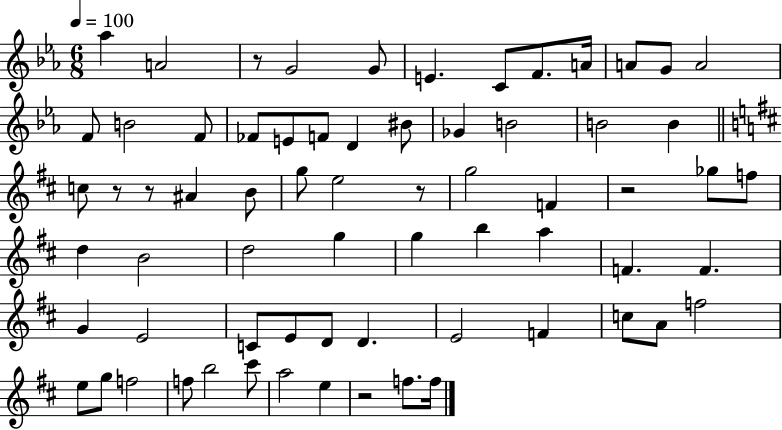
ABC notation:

X:1
T:
M:6/8
L:1/8
Q:1/4=100
K:Eb
a2 =A4 | z G4 G | =E3 C F3/2 =A/2 | =A G =A4 |
F =B4 F | _F =E =F D2 ^B | _G2 =B4 | =B4 =B2 ||
K:Bm
=c z z ^A2 B | g e4 z | g4 =F2 | z4 _g =f |
d2 B4 | d4 g2 | g2 b2 a2 | =F3 =F3 |
G2 E4 | =C E D D3 | E4 =F2 | =c A =f4 |
e g =f4 | =f b4 c' | a4 e2 | z4 =f3/2 =f/2 |]